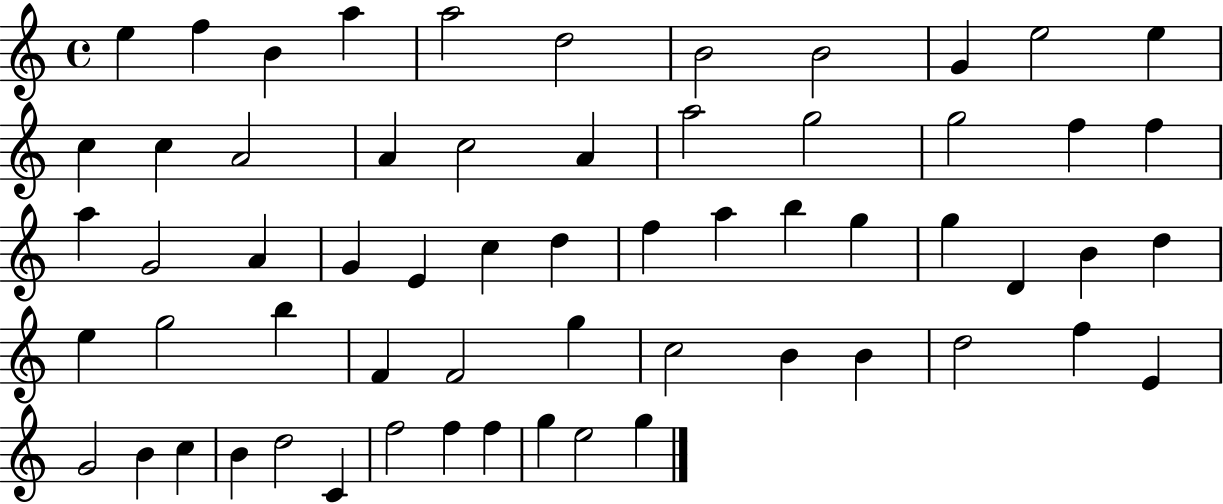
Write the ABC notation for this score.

X:1
T:
M:C
L:1/8
K:C
e2 f2 B2 a2 | a4 d4 | B4 B4 | G2 e4 e2 |
c2 c2 A4 | A2 c4 A2 | a4 g4 | g4 f2 f2 |
a2 G4 A2 | G2 E2 c2 d2 | f2 a2 b2 g2 | g2 D2 B2 d2 |
e2 g4 b2 | F2 F4 g2 | c4 B2 B2 | d4 f2 E2 |
G4 B2 c2 | B2 d4 C2 | f4 f2 f2 | g2 e4 g2 |]